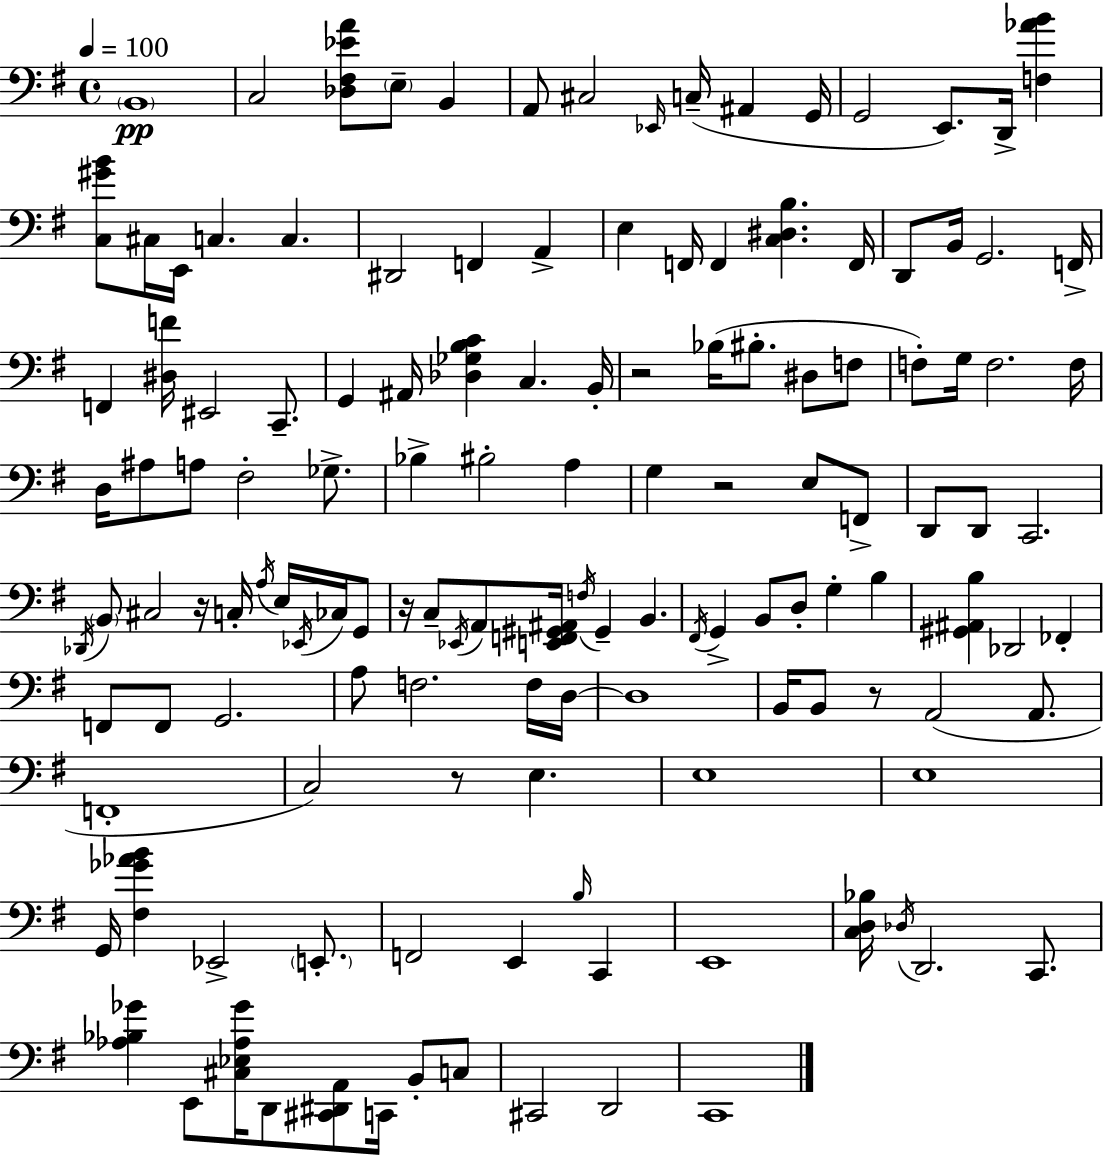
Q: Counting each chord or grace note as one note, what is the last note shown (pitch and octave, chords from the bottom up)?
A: C2